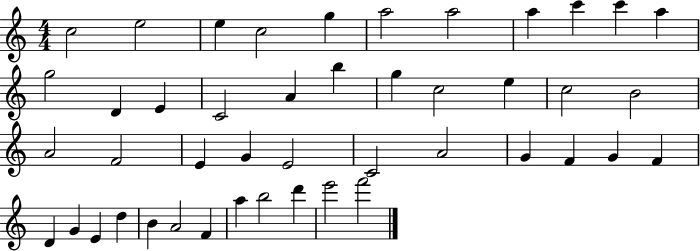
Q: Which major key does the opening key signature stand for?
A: C major